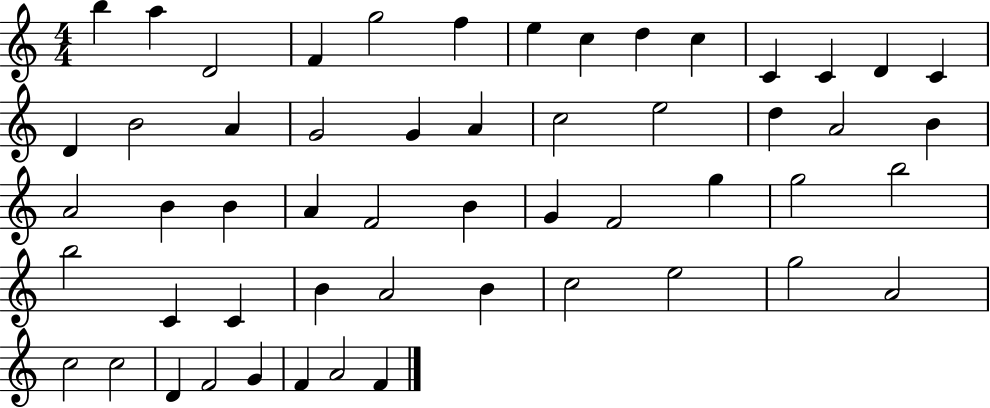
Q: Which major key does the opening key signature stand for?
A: C major